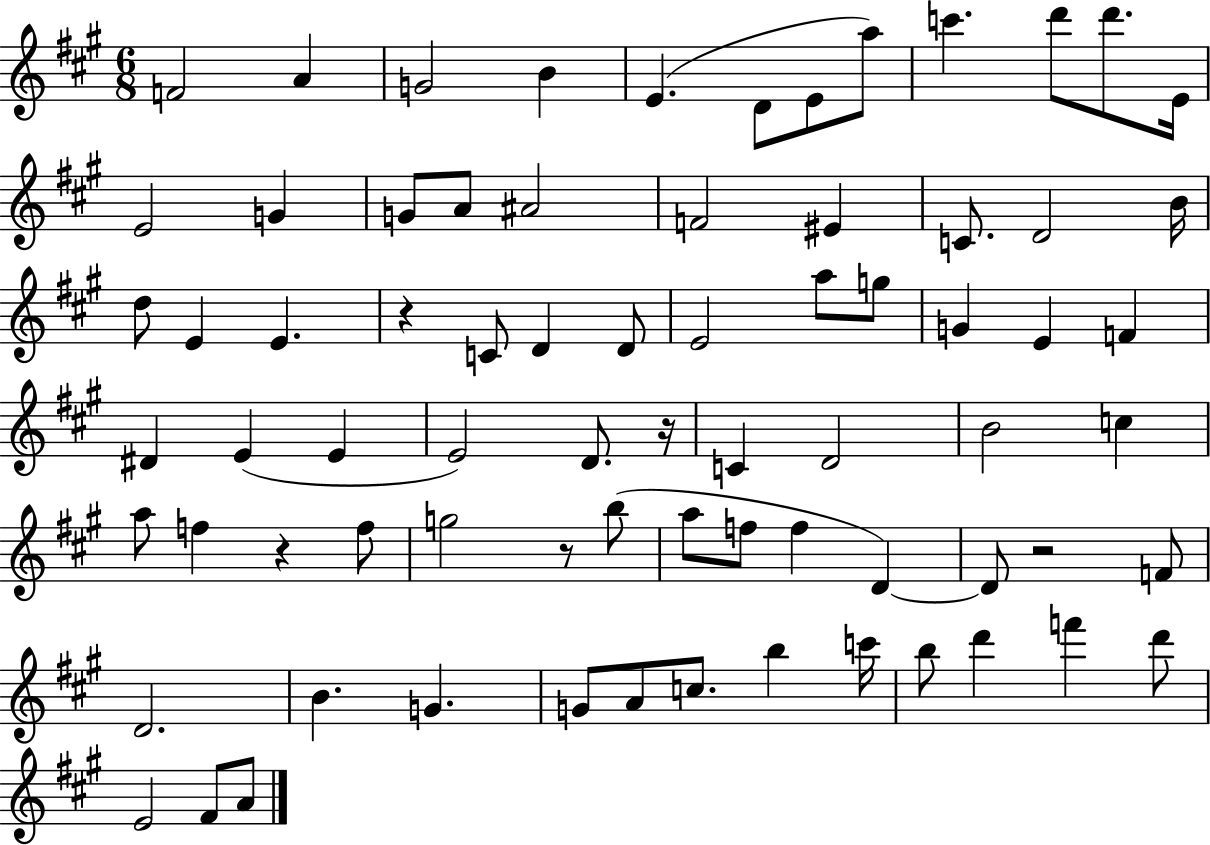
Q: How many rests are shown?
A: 5